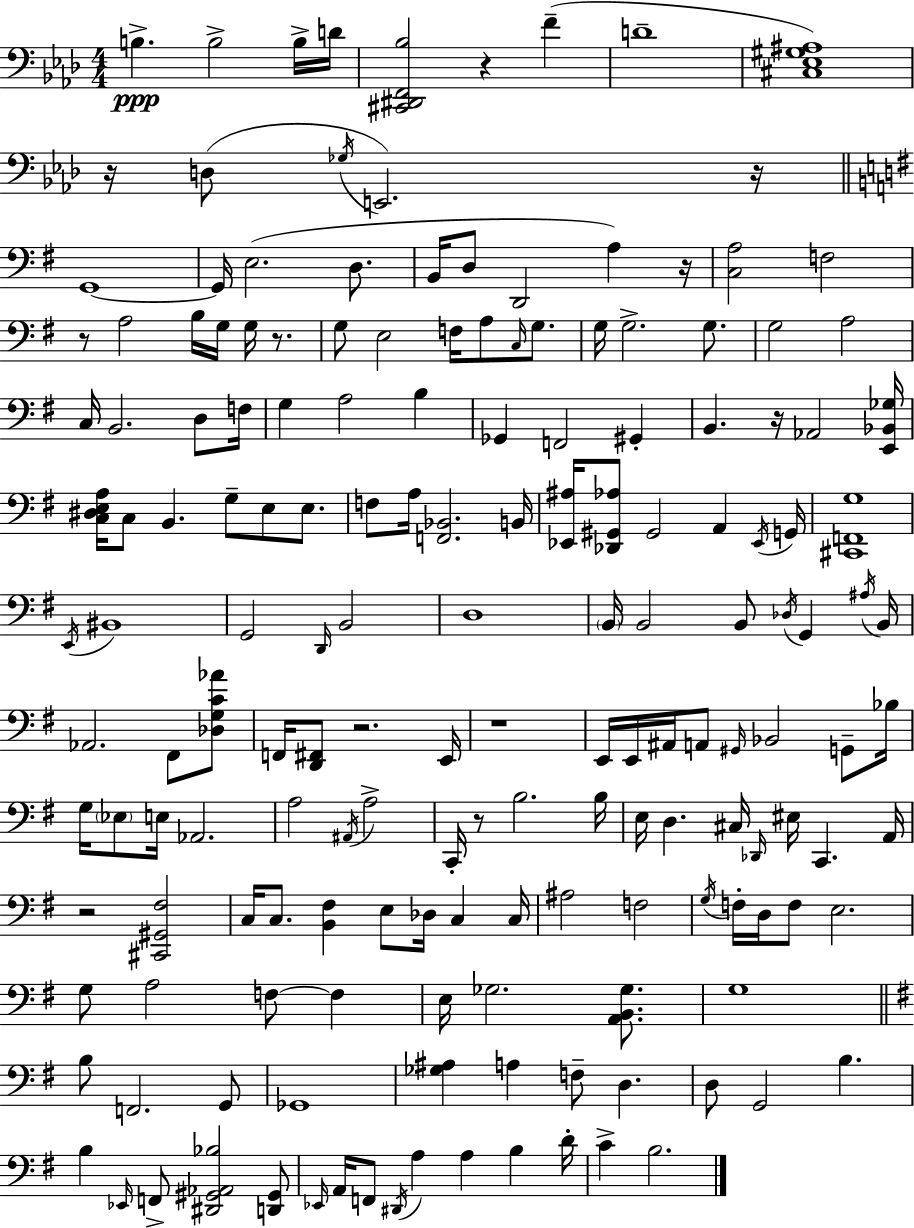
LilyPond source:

{
  \clef bass
  \numericTimeSignature
  \time 4/4
  \key aes \major
  b4.->\ppp b2-> b16-> d'16 | <cis, dis, f, bes>2 r4 f'4--( | d'1-- | <cis ees gis ais>1) | \break r16 d8( \acciaccatura { ges16 } e,2.) r16 | \bar "||" \break \key g \major g,1~ | g,16 e2.( d8. | b,16 d8 d,2 a4) r16 | <c a>2 f2 | \break r8 a2 b16 g16 g16 r8. | g8 e2 f16 a8 \grace { c16 } g8. | g16 g2.-> g8. | g2 a2 | \break c16 b,2. d8 f16 | g4 a2 b4 | ges,4 f,2 gis,4-. | b,4. r16 aes,2 <e, bes, ges>16 | \break <c dis e a>16 c8 b,4. g8-- e8 e8. | f8 a16 <f, bes,>2. b,16 | <ees, ais>16 <des, gis, aes>8 gis,2 a,4 \acciaccatura { ees,16 } g,16 | <cis, f, g>1 | \break \acciaccatura { e,16 } bis,1 | g,2 \grace { d,16 } b,2 | d1 | \parenthesize b,16 b,2 b,8 \acciaccatura { des16 } g,4 \acciaccatura { ais16 } b,16 | \break aes,2. fis,8 <des g c' aes'>8 | f,16 <d, fis,>8 r2. e,16 | r1 | e,16 e,16 ais,16 a,8 \grace { gis,16 } bes,2 g,8-- bes16 | \break g16 \parenthesize ees8 e16 aes,2. | a2 \acciaccatura { ais,16 } a2-> | c,16-. r8 b2. b16 | e16 d4. cis16 \grace { des,16 } eis16 c,4. a,16 | \break r2 <cis, gis, fis>2 | c16 c8. <b, fis>4 e8 des16 c4 c16 | ais2 f2 | \acciaccatura { g16 } f16-. d16 f8 e2. | \break g8 a2 f8~ f4 | e16 ges2. <a, b, ges>8. | g1 | \bar "||" \break \key g \major b8 f,2. g,8 | ges,1 | <ges ais>4 a4 f8-- d4. | d8 g,2 b4. | \break b4 \grace { ees,16 } f,8-> <dis, gis, aes, bes>2 <d, gis,>8 | \grace { ees,16 } a,16 f,8 \acciaccatura { dis,16 } a4 a4 b4 d'16-. | c'4-> b2. | \bar "|."
}